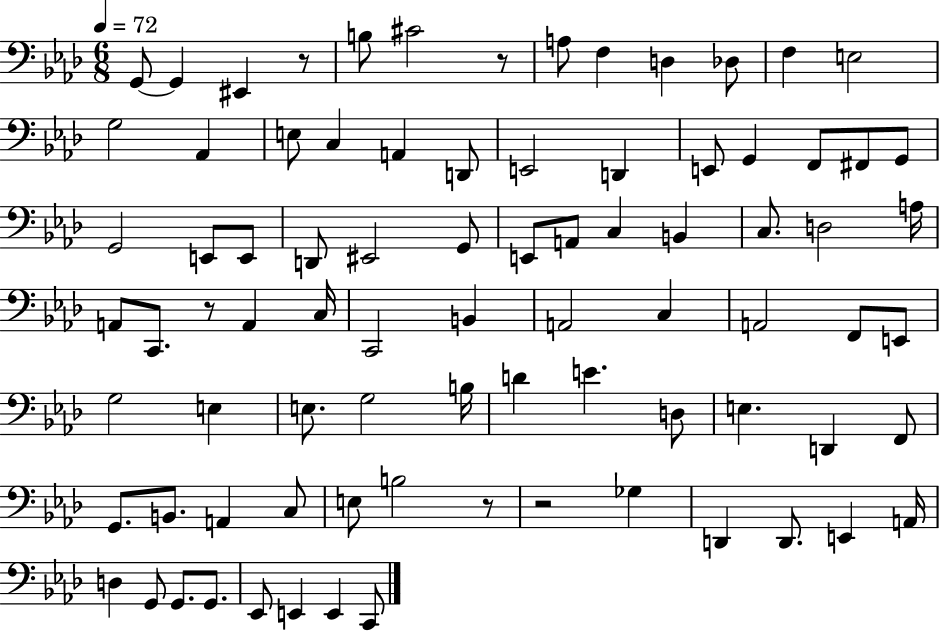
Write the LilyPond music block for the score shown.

{
  \clef bass
  \numericTimeSignature
  \time 6/8
  \key aes \major
  \tempo 4 = 72
  g,8~ g,4 eis,4 r8 | b8 cis'2 r8 | a8 f4 d4 des8 | f4 e2 | \break g2 aes,4 | e8 c4 a,4 d,8 | e,2 d,4 | e,8 g,4 f,8 fis,8 g,8 | \break g,2 e,8 e,8 | d,8 eis,2 g,8 | e,8 a,8 c4 b,4 | c8. d2 a16 | \break a,8 c,8. r8 a,4 c16 | c,2 b,4 | a,2 c4 | a,2 f,8 e,8 | \break g2 e4 | e8. g2 b16 | d'4 e'4. d8 | e4. d,4 f,8 | \break g,8. b,8. a,4 c8 | e8 b2 r8 | r2 ges4 | d,4 d,8. e,4 a,16 | \break d4 g,8 g,8. g,8. | ees,8 e,4 e,4 c,8 | \bar "|."
}